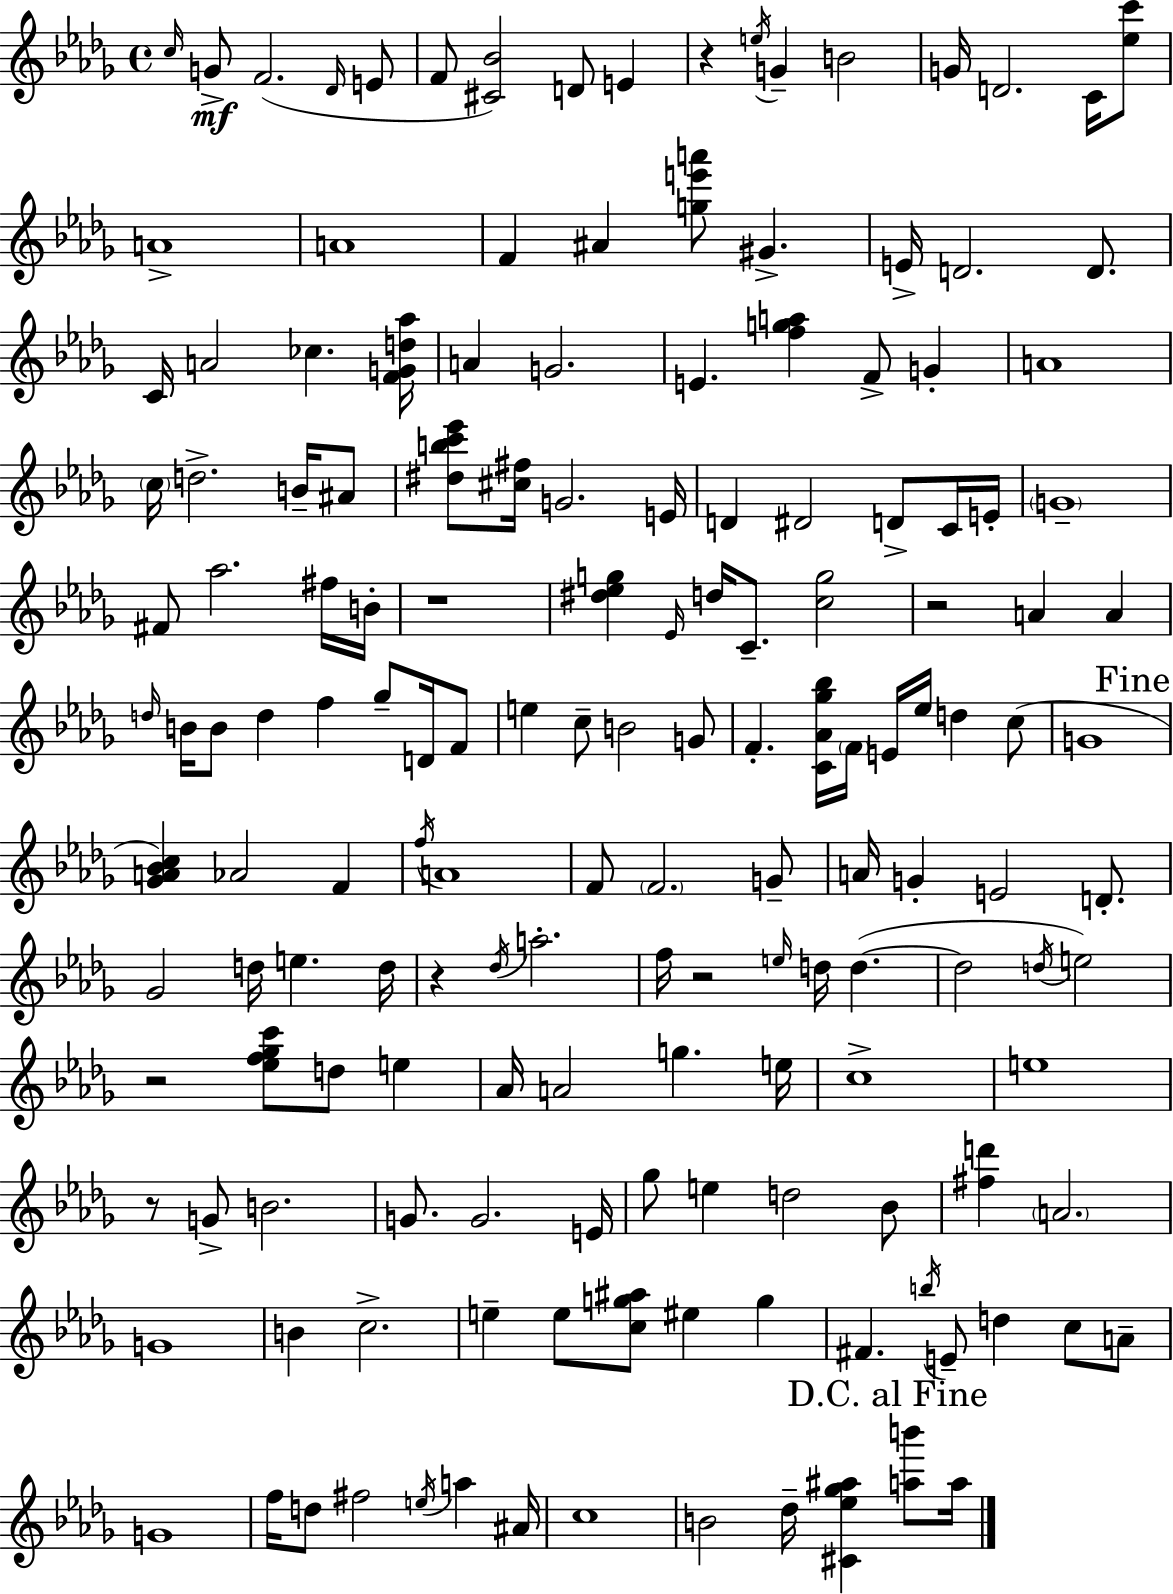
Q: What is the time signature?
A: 4/4